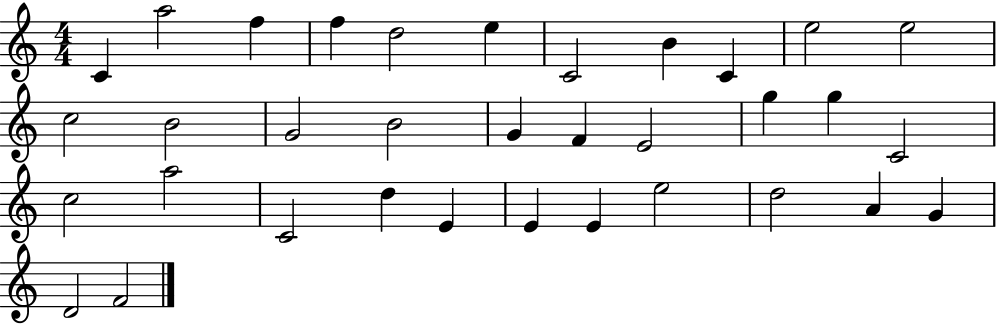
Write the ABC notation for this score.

X:1
T:
M:4/4
L:1/8
K:C
C2 a4 f2 | f2 d4 e2 | C4 B2 C2 | e4 e4 |
c4 B4 | G4 B4 | G2 F2 E4 | g2 g2 C4 |
c4 a4 | C4 d2 E2 | E2 E2 e4 | d4 A2 G2 |
D4 F4 |]